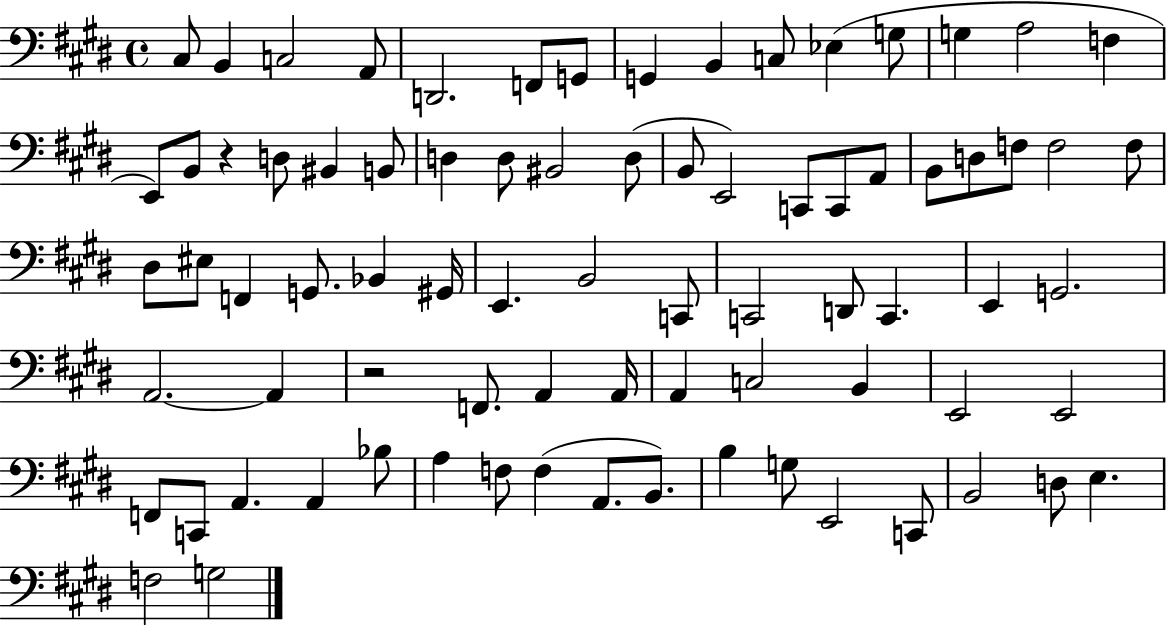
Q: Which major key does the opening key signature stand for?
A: E major